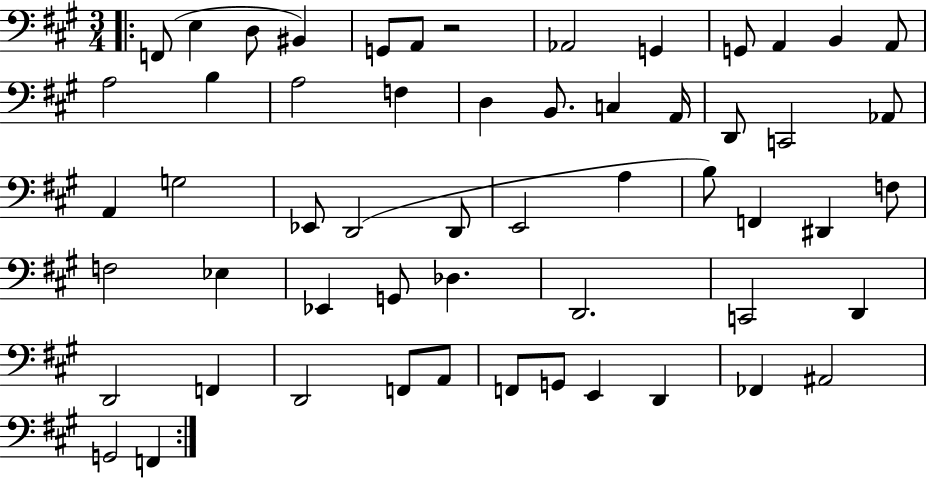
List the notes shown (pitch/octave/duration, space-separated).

F2/e E3/q D3/e B#2/q G2/e A2/e R/h Ab2/h G2/q G2/e A2/q B2/q A2/e A3/h B3/q A3/h F3/q D3/q B2/e. C3/q A2/s D2/e C2/h Ab2/e A2/q G3/h Eb2/e D2/h D2/e E2/h A3/q B3/e F2/q D#2/q F3/e F3/h Eb3/q Eb2/q G2/e Db3/q. D2/h. C2/h D2/q D2/h F2/q D2/h F2/e A2/e F2/e G2/e E2/q D2/q Fb2/q A#2/h G2/h F2/q